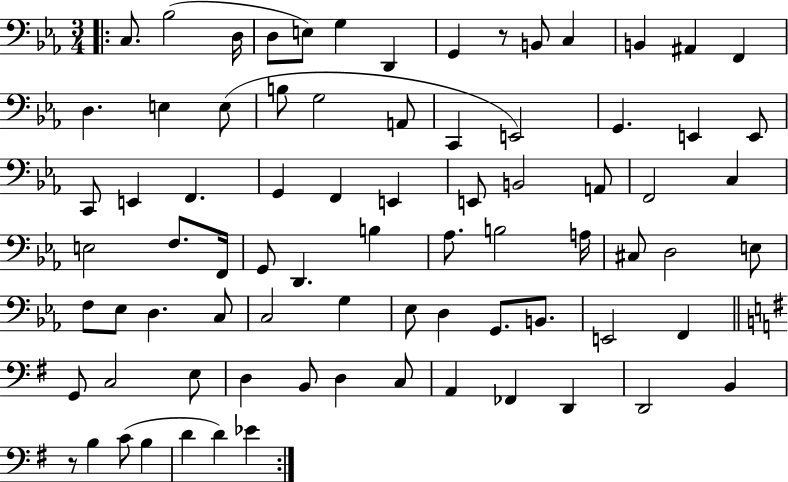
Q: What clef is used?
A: bass